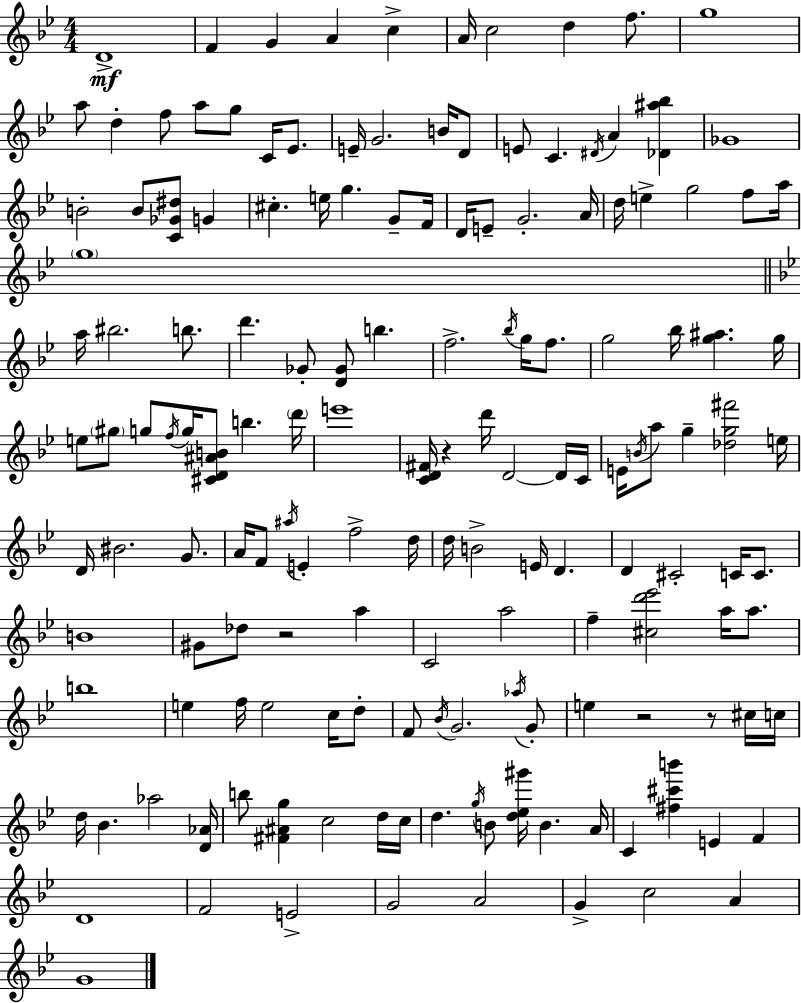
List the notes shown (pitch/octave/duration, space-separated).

D4/w F4/q G4/q A4/q C5/q A4/s C5/h D5/q F5/e. G5/w A5/e D5/q F5/e A5/e G5/e C4/s Eb4/e. E4/s G4/h. B4/s D4/e E4/e C4/q. {D#4/s} A4/q [Db4,A#5,Bb5]/q Gb4/w B4/h B4/e [C4,Gb4,D#5]/e G4/q C#5/q. E5/s G5/q. G4/e F4/s D4/s E4/e G4/h. A4/s D5/s E5/q G5/h F5/e A5/s G5/w A5/s B#5/h. B5/e. D6/q. Gb4/e [D4,Gb4]/e B5/q. F5/h. {Bb5/s} G5/s F5/e. G5/h Bb5/s [G5,A#5]/q. G5/s E5/e G#5/e G5/e {F5/s} G5/s [C#4,D4,A#4,B4]/e B5/q. D6/s E6/w [C4,D4,F#4]/s R/q D6/s D4/h D4/s C4/s E4/s {B4/s} A5/e G5/q [Db5,G5,F#6]/h E5/s D4/s B#4/h. G4/e. A4/s F4/e {A#5/s} E4/q F5/h D5/s D5/s B4/h E4/s D4/q. D4/q C#4/h C4/s C4/e. B4/w G#4/e Db5/e R/h A5/q C4/h A5/h F5/q [C#5,D6,Eb6]/h A5/s A5/e. B5/w E5/q F5/s E5/h C5/s D5/e F4/e {Bb4/s} G4/h. {Ab5/s} G4/e E5/q R/h R/e C#5/s C5/s D5/s Bb4/q. Ab5/h [D4,Ab4]/s B5/e [F#4,A#4,G5]/q C5/h D5/s C5/s D5/q. {G5/s} B4/e [D5,Eb5,G#6]/s B4/q. A4/s C4/q [F#5,C#6,B6]/q E4/q F4/q D4/w F4/h E4/h G4/h A4/h G4/q C5/h A4/q G4/w